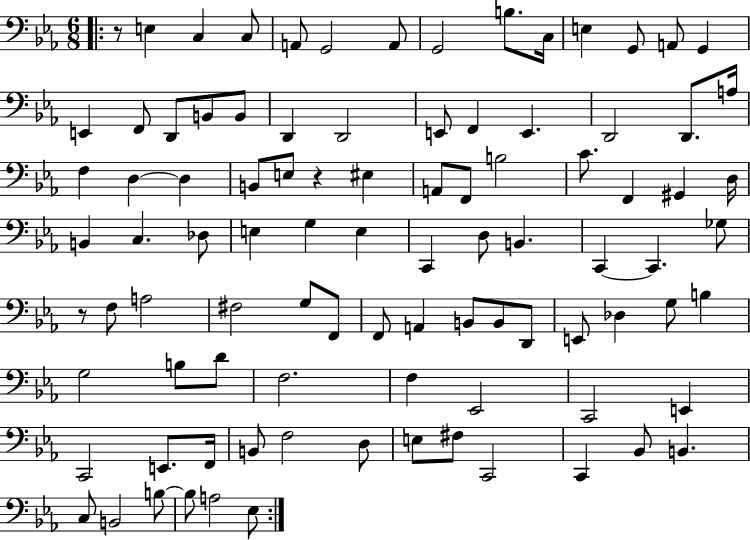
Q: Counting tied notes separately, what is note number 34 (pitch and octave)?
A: F2